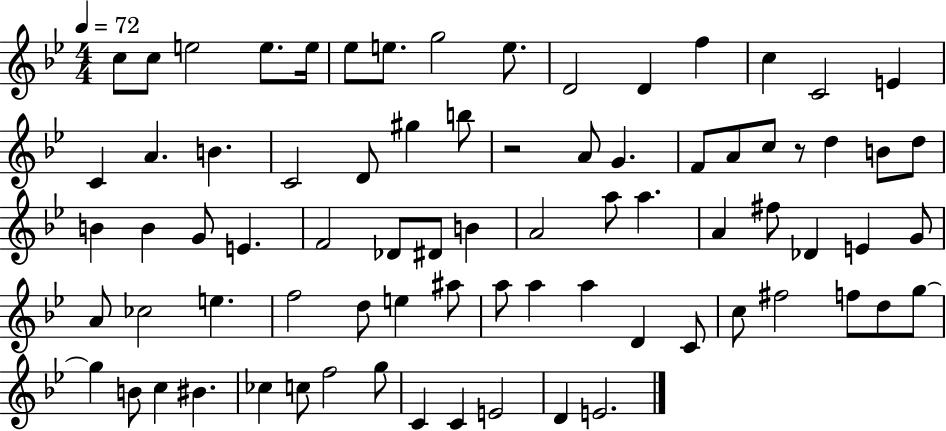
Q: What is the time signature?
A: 4/4